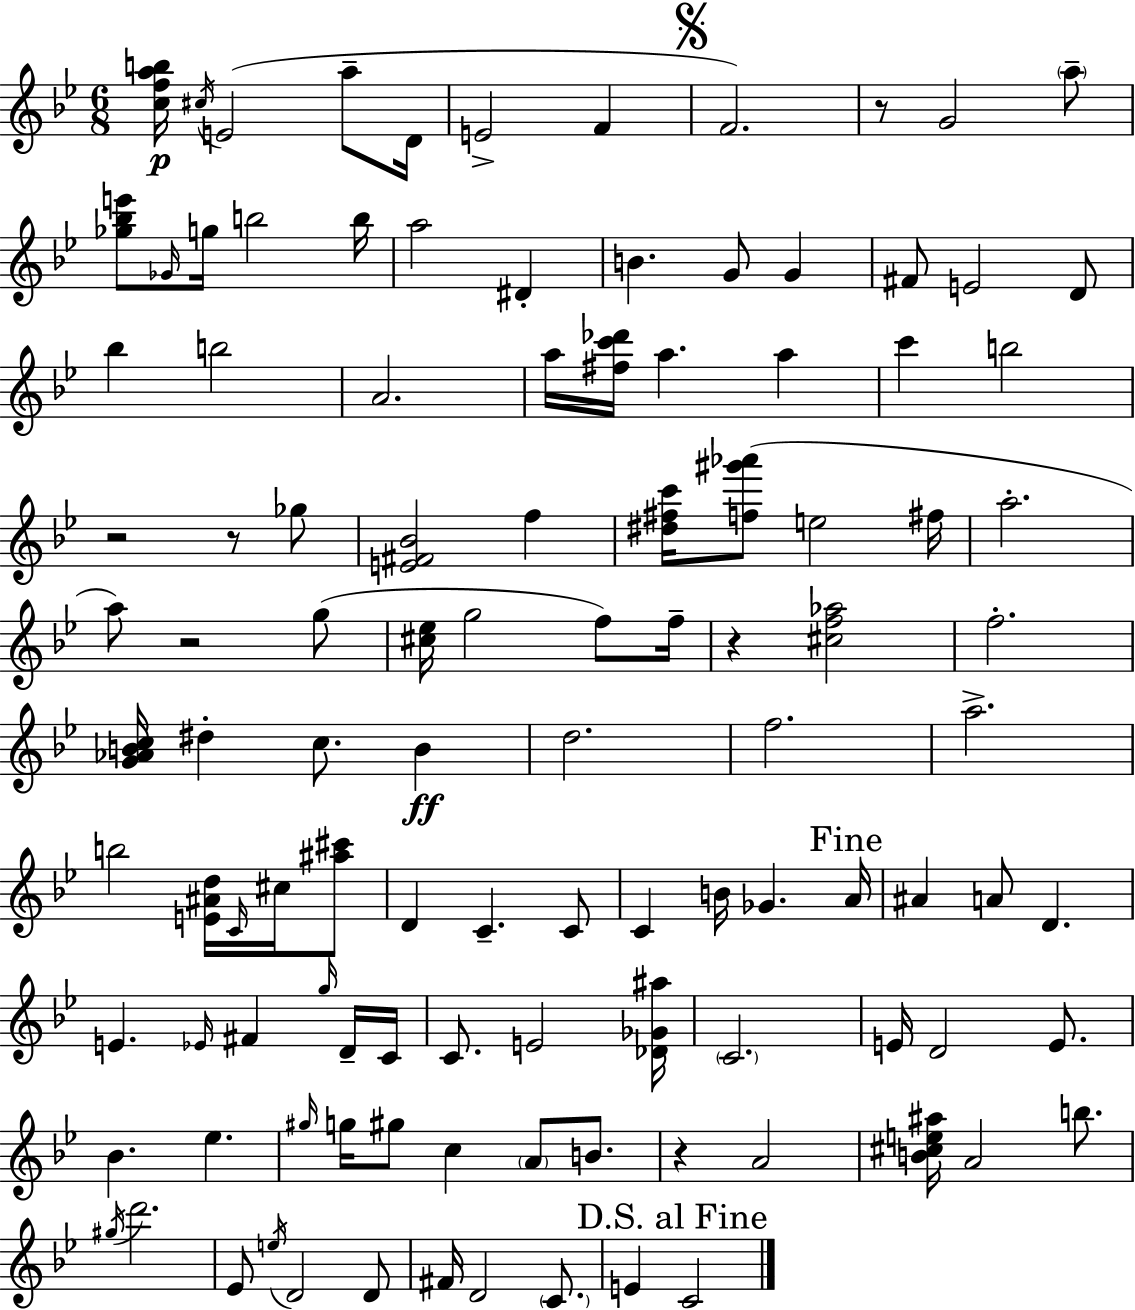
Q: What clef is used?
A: treble